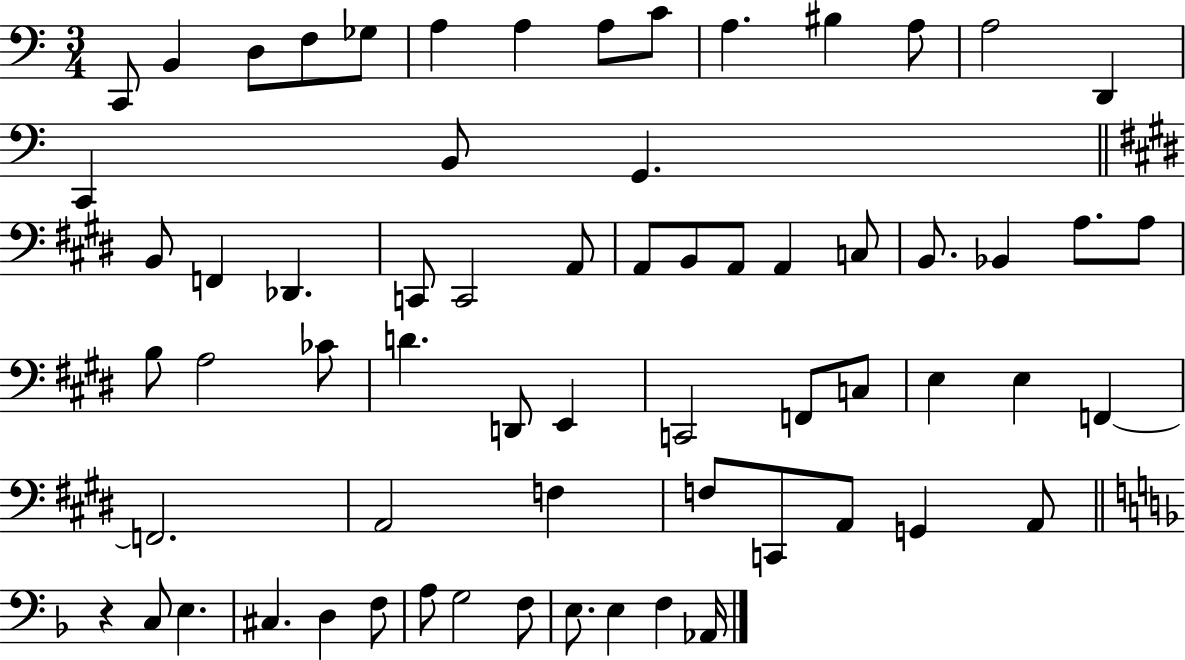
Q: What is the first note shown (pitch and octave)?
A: C2